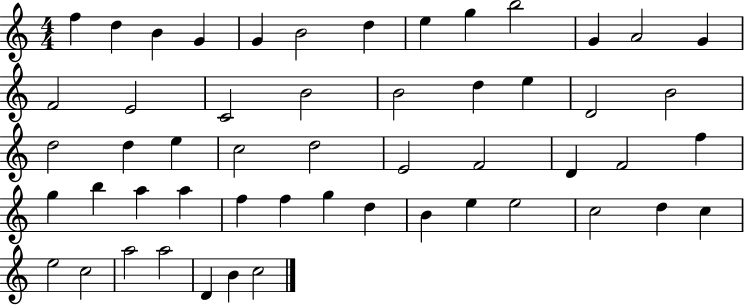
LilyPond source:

{
  \clef treble
  \numericTimeSignature
  \time 4/4
  \key c \major
  f''4 d''4 b'4 g'4 | g'4 b'2 d''4 | e''4 g''4 b''2 | g'4 a'2 g'4 | \break f'2 e'2 | c'2 b'2 | b'2 d''4 e''4 | d'2 b'2 | \break d''2 d''4 e''4 | c''2 d''2 | e'2 f'2 | d'4 f'2 f''4 | \break g''4 b''4 a''4 a''4 | f''4 f''4 g''4 d''4 | b'4 e''4 e''2 | c''2 d''4 c''4 | \break e''2 c''2 | a''2 a''2 | d'4 b'4 c''2 | \bar "|."
}